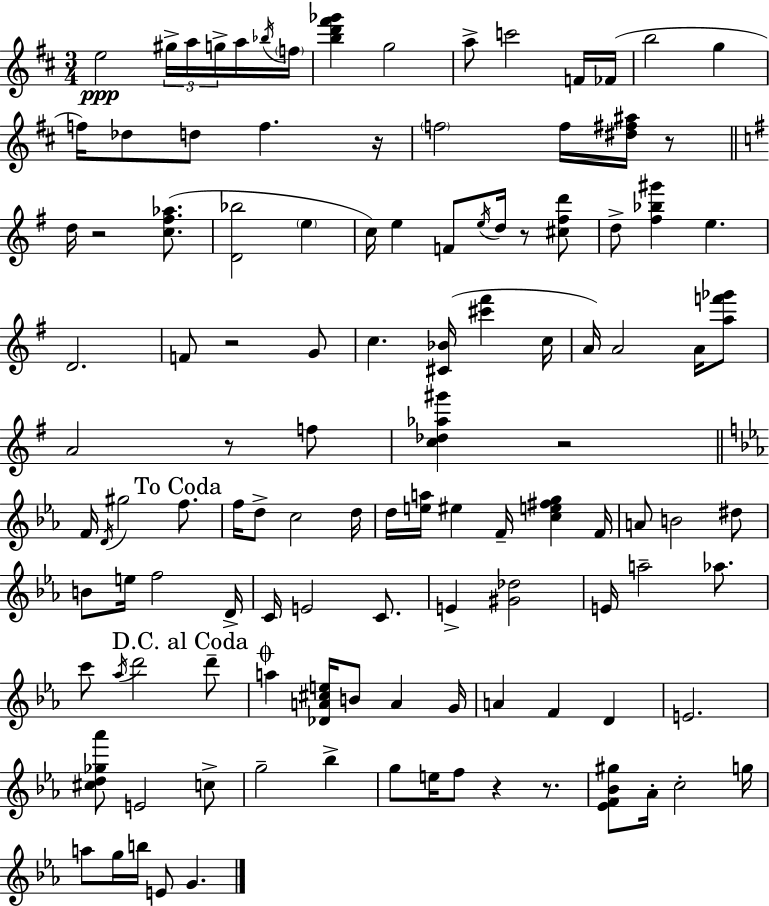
E5/h 3(G#5/s A5/s G5/s) A5/s {Bb5/s} F5/s [B5,D6,F#6,Gb6]/q G5/h A5/e C6/h F4/s Fb4/s B5/h G5/q F5/s Db5/e D5/e F5/q. R/s F5/h F5/s [D#5,F#5,A#5]/s R/e D5/s R/h [C5,F#5,Ab5]/e. [D4,Bb5]/h E5/q C5/s E5/q F4/e {E5/s} D5/s R/e [C#5,F#5,D6]/e D5/e [F#5,Bb5,G#6]/q E5/q. D4/h. F4/e R/h G4/e C5/q. [C#4,Bb4]/s [C#6,F#6]/q C5/s A4/s A4/h A4/s [A5,F6,Gb6]/e A4/h R/e F5/e [C5,Db5,Ab5,G#6]/q R/h F4/s {D4/s} G#5/h F5/e. F5/s D5/e C5/h D5/s D5/s [E5,A5]/s E#5/q F4/s [C5,E5,F#5,G5]/q F4/s A4/e B4/h D#5/e B4/e E5/s F5/h D4/s C4/s E4/h C4/e. E4/q [G#4,Db5]/h E4/s A5/h Ab5/e. C6/e {Ab5/s} D6/h D6/e A5/q [Db4,A4,C#5,E5]/s B4/e A4/q G4/s A4/q F4/q D4/q E4/h. [C#5,D5,Gb5,Ab6]/e E4/h C5/e G5/h Bb5/q G5/e E5/s F5/e R/q R/e. [Eb4,F4,Bb4,G#5]/e Ab4/s C5/h G5/s A5/e G5/s B5/s E4/e G4/q.